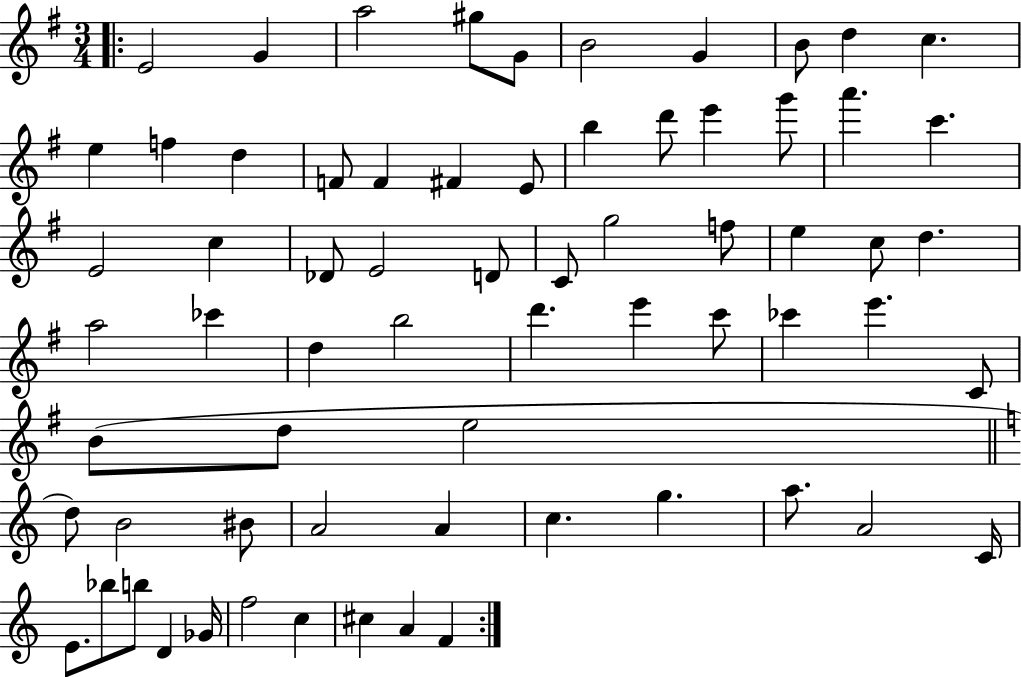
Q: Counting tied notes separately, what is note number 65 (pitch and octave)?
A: C#5